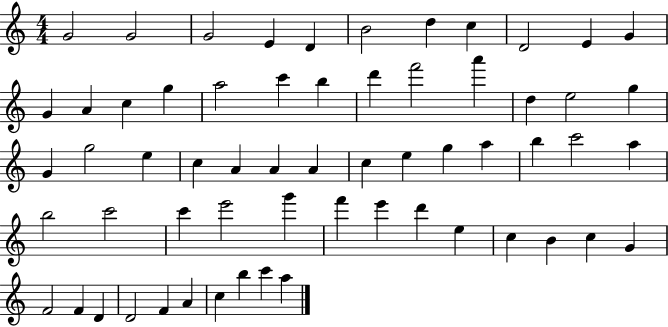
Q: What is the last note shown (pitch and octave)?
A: A5